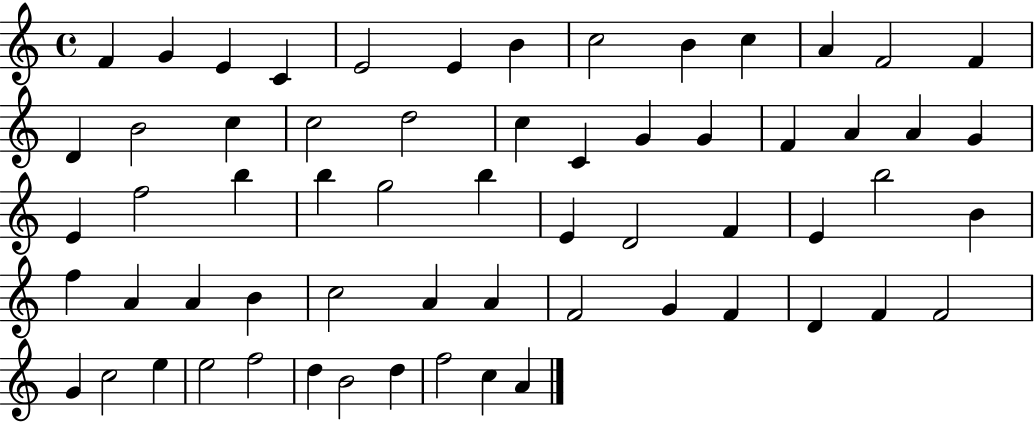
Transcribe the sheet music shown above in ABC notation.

X:1
T:
M:C
L:1/8
K:C
F2 G2 E2 C2 | E4 E2 B2 | c4 B2 c2 | A2 F4 F2 |
D2 B4 c2 | c4 d4 | c2 C2 G2 G2 | F2 A2 A2 G2 |
E2 f4 b2 | b2 g4 b2 | E2 D4 F2 | E2 b4 B2 |
f2 A2 A2 B2 | c4 A2 A2 | F4 G2 F2 | D2 F2 F4 |
G2 c4 e2 | e4 f4 | d2 B4 d2 | f4 c2 A2 |]